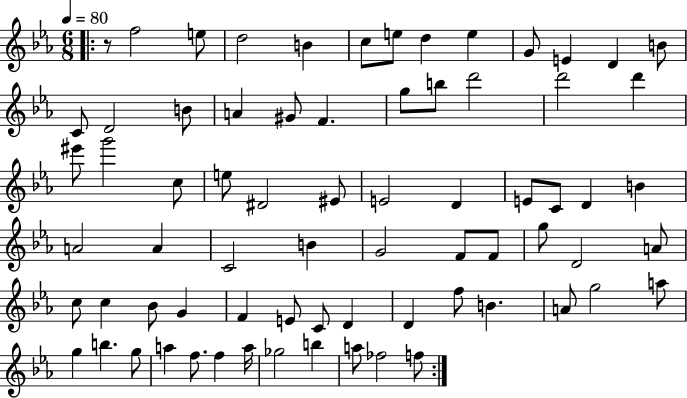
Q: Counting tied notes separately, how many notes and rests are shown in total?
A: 72